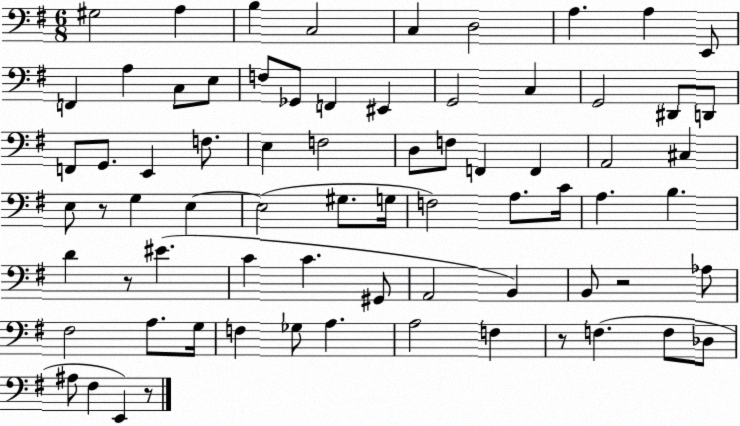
X:1
T:
M:6/8
L:1/8
K:G clef=bass
^G,4 A,2 | B,2 C,4 | C,2 D,4 | A,3 A,2 E,, |
=F,,2 A,2 C, E, | =F, _G,, =F,,2 ^E,,2 | G,,4 C,2 | G,,4 ^D,, =D,, |
=F,, G,,3/2 E,,2 =F,3/2 | E,2 =F,4 | D, =F, =F,,2 =F,,2 | A,,4 ^C,2 |
E, z G,2 E,2- | (E,4 ^G,3/2 =G,/2 | =F,4) A,3/2 C/2 | A,3 B,3 |
D2 z (^E3 | C2 C3 ^G,, | A,,4 B,,2) | B,, z4 _A, |
F,4 A,3/2 G,/2 | =F,2 _G, A,3 | A,4 =F,2 | z (=F,3 =F, _D, |
^A, F,2 E,,2) z |]